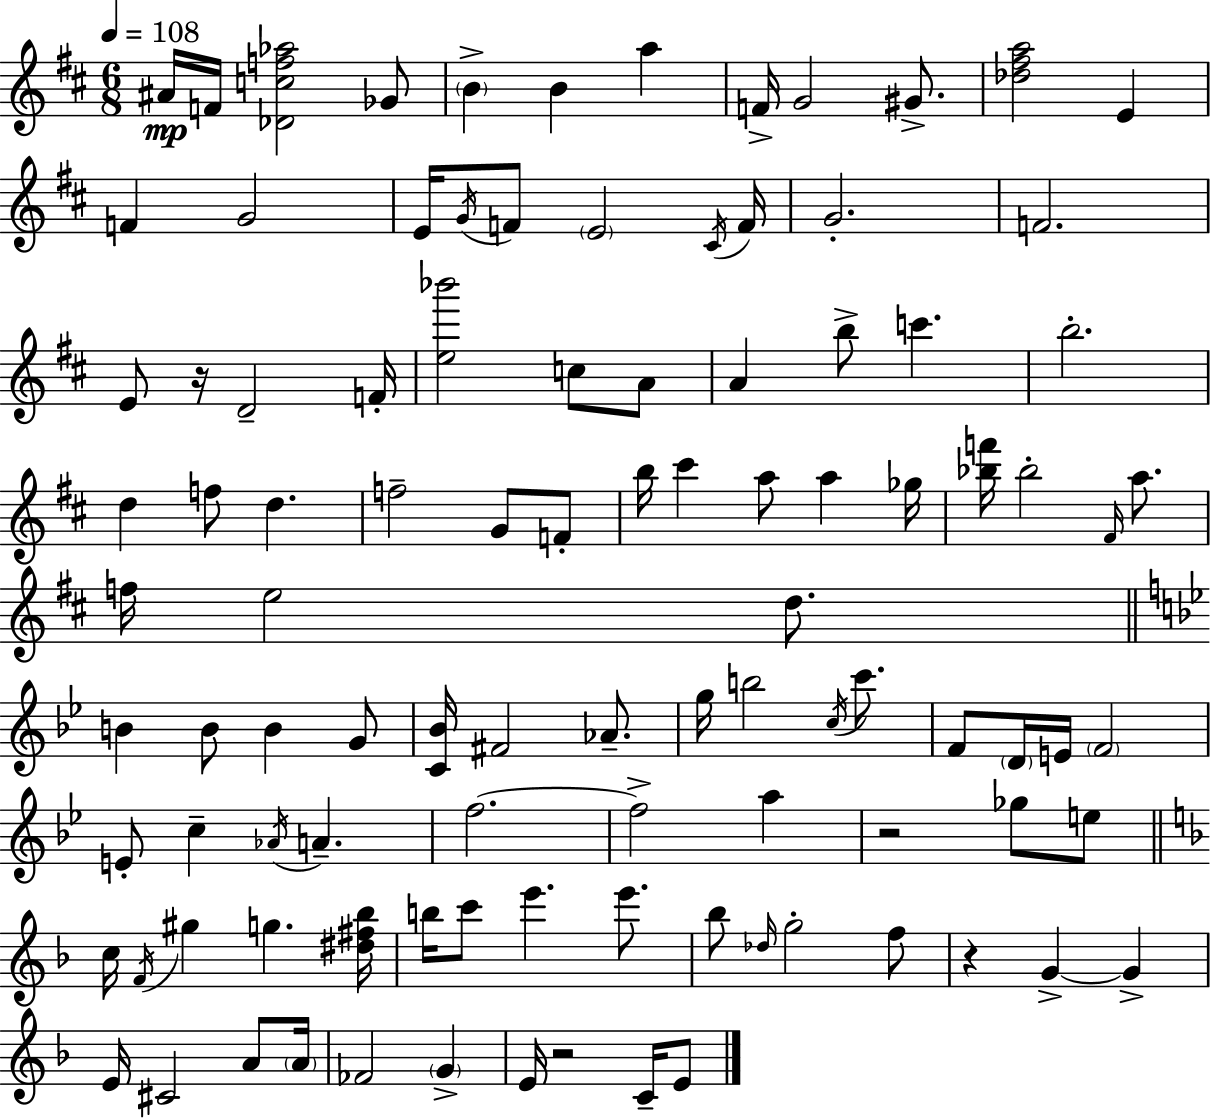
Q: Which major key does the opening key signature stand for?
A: D major